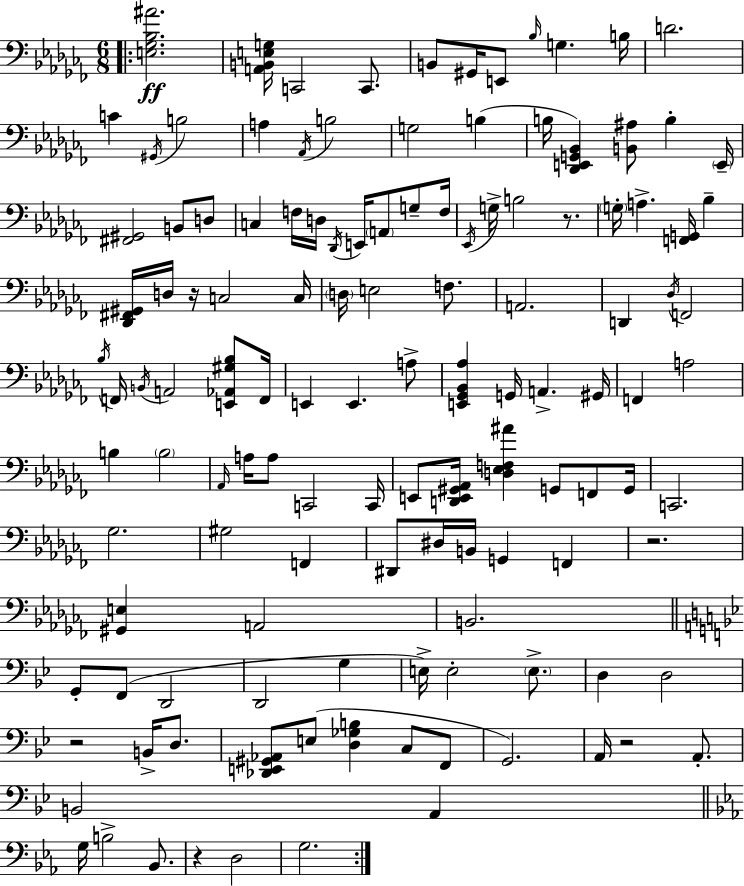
{
  \clef bass
  \numericTimeSignature
  \time 6/8
  \key aes \minor
  \repeat volta 2 { \bar ".|:" <e ges bes ais'>2.\ff | <a, b, e g>16 c,2 c,8. | b,8 gis,16 e,8 \grace { bes16 } g4. b16 | d'2. | \break c'4 \acciaccatura { gis,16 } b2 | a4 \acciaccatura { aes,16 } b2 | g2 b4( | b16 <des, e, g, bes,>4) <b, ais>8 b4-. \parenthesize e,16-- | \break <fis, gis,>2 b,8 d8 | c4 f16 d16 \acciaccatura { des,16 } e,16 \parenthesize a,8 g8-- f16 | \acciaccatura { ees,16 } g16-> b2 r8. | \parenthesize g16-. a4.-> <f, g,>16 bes4-- | \break <des, fis, gis,>16 d16 r16 c2 c16 | \parenthesize d16 e2 f8. | a,2. | d,4 \acciaccatura { des16 } f,2 | \break \acciaccatura { bes16 } f,16 \acciaccatura { b,16 } a,2 <e, aes, gis bes>8 f,16 | e,4 e,4. a8-> | <e, ges, bes, aes>4 g,16 a,4.-> gis,16 | f,4 a2 | \break b4 \parenthesize b2 | \grace { aes,16 } a16 a8 c,2 c,16 | e,8 <d, e, gis, aes,>16 <d ees f ais'>4 g,8 f,8 g,16 | c,2. | \break ges2. | gis2 f,4 | dis,8 dis16 b,16 g,4 f,4 | r2. | \break <gis, e>4 a,2 | b,2. | \bar "||" \break \key bes \major g,8-. f,8( d,2 | d,2 g4 | e16->) e2-. \parenthesize e8.-> | d4 d2 | \break r2 b,16-> d8. | <des, e, gis, aes,>8 e8( <d ges b>4 c8 f,8 | g,2.) | a,16 r2 a,8.-. | \break b,2 a,4 | \bar "||" \break \key ees \major g16 b2-> bes,8. | r4 d2 | g2. | }
}